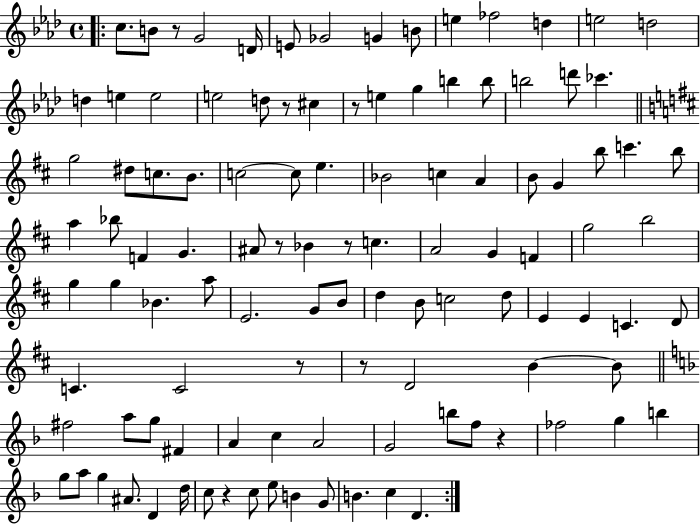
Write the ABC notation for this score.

X:1
T:
M:C
L:1/8
K:Ab
|: c3/2 =B z G4 =D/2 | =E _G4 =G2 =B | =e2 _f4 =d2 | =e4 =d4 |
=d2 =e2 =e4 | =e4 =d z ^c2 | z =e2 g2 =b2 =b | =b4 =d' _c'3 ||
K:D
g4 ^d =c3/2 B3/2 | =c4- =c e3 | _B4 =c2 A2 | B G2 b =c'3 b |
a2 _b =F2 G3 | ^A z _B2 z =c3 | A4 G2 =F2 | g4 b4 |
g2 g2 _B3 a | E6 G B | d2 B =c4 d | E2 E2 =C3 D |
=C3 =C4 z | z D4 B2- B ||
K:F
^f4 a g ^F2 | A2 c2 A4 | G4 =b f z2 | _f4 g2 =b2 |
g a g2 ^A3/2 D2 d/2 | c z2 c e =B2 G | =B3 c2 D3 :|